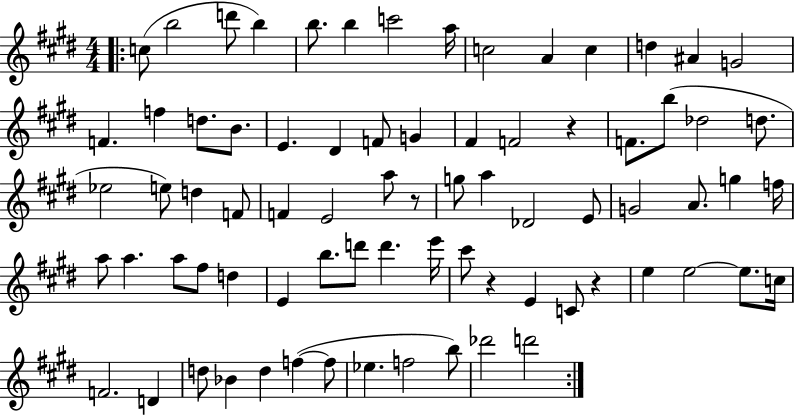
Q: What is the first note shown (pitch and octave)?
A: C5